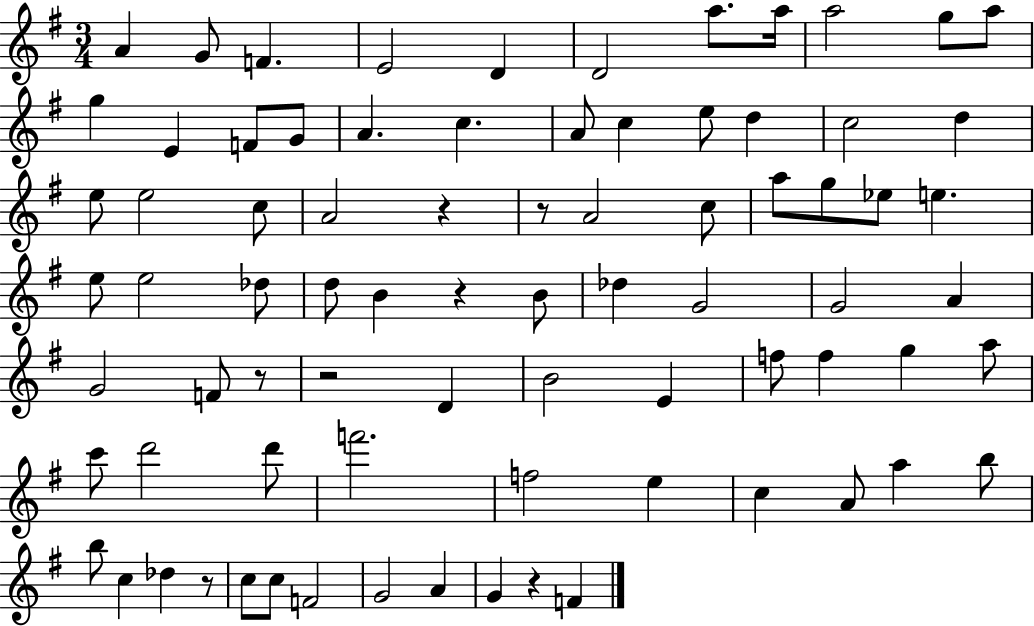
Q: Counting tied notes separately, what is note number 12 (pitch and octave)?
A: G5